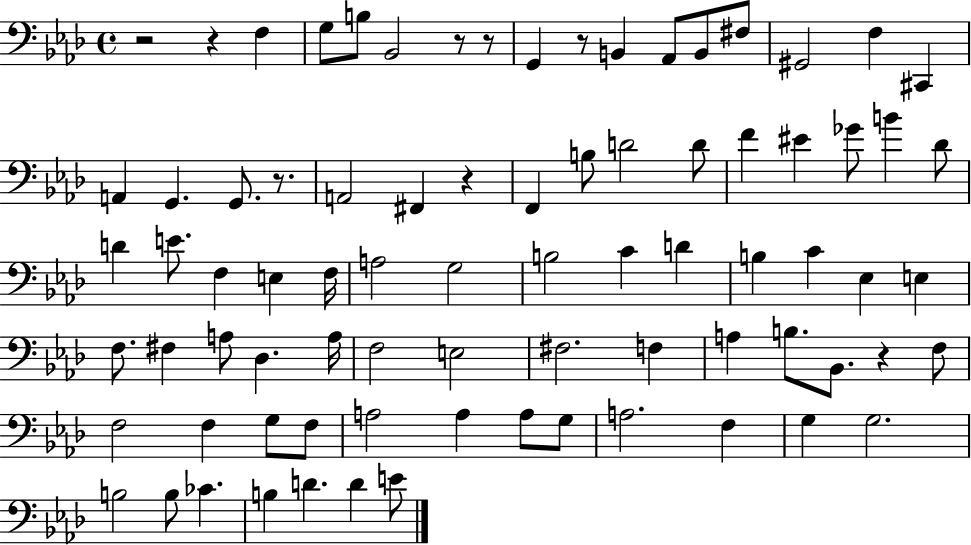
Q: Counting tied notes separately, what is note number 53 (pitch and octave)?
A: F3